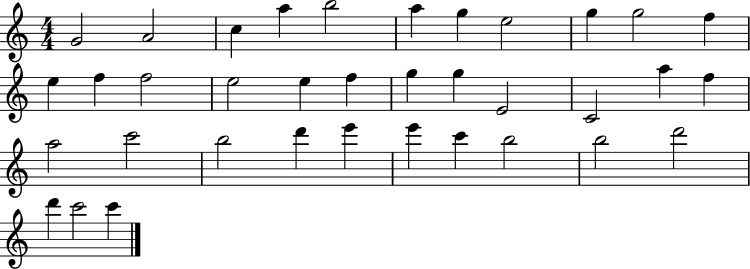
{
  \clef treble
  \numericTimeSignature
  \time 4/4
  \key c \major
  g'2 a'2 | c''4 a''4 b''2 | a''4 g''4 e''2 | g''4 g''2 f''4 | \break e''4 f''4 f''2 | e''2 e''4 f''4 | g''4 g''4 e'2 | c'2 a''4 f''4 | \break a''2 c'''2 | b''2 d'''4 e'''4 | e'''4 c'''4 b''2 | b''2 d'''2 | \break d'''4 c'''2 c'''4 | \bar "|."
}